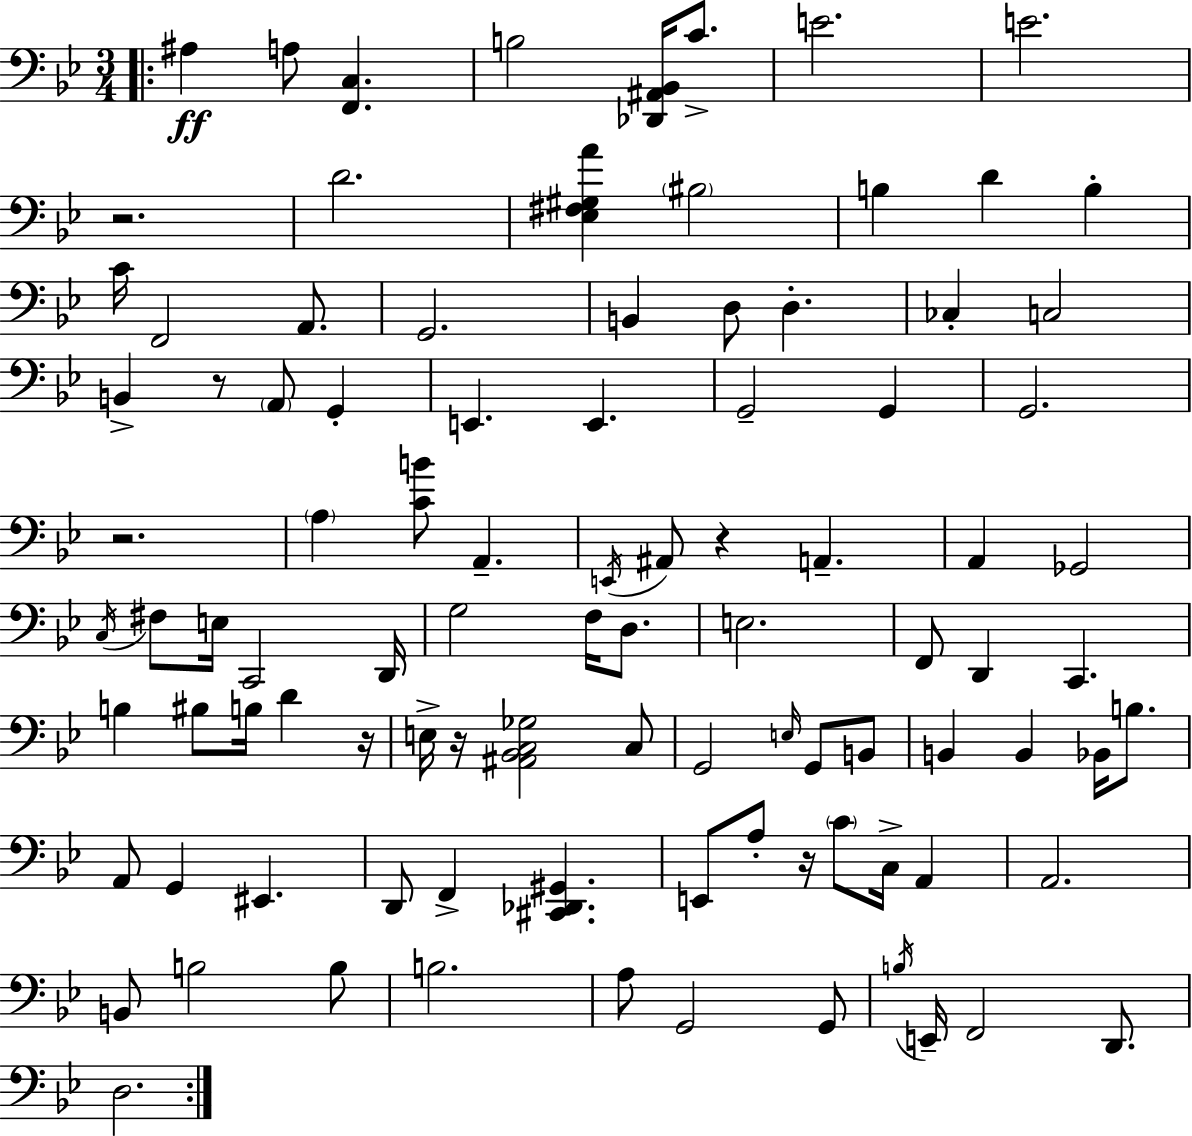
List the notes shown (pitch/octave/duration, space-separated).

A#3/q A3/e [F2,C3]/q. B3/h [Db2,A#2,Bb2]/s C4/e. E4/h. E4/h. R/h. D4/h. [Eb3,F#3,G#3,A4]/q B#3/h B3/q D4/q B3/q C4/s F2/h A2/e. G2/h. B2/q D3/e D3/q. Cb3/q C3/h B2/q R/e A2/e G2/q E2/q. E2/q. G2/h G2/q G2/h. R/h. A3/q [C4,B4]/e A2/q. {E2/s} A#2/e R/q A2/q. A2/q Gb2/h {C3/s} F#3/e E3/s C2/h D2/s G3/h F3/s D3/e. E3/h. F2/e D2/q C2/q. B3/q B#3/e B3/s D4/q R/s E3/s R/s [A#2,Bb2,C3,Gb3]/h C3/e G2/h {E3/s} G2/e B2/e B2/q B2/q Bb2/s B3/e. A2/e G2/q E#2/q. D2/e F2/q [C#2,Db2,G#2]/q. E2/e A3/e R/s C4/e C3/s A2/q A2/h. B2/e B3/h B3/e B3/h. A3/e G2/h G2/e {B3/s} E2/s F2/h D2/e. D3/h.